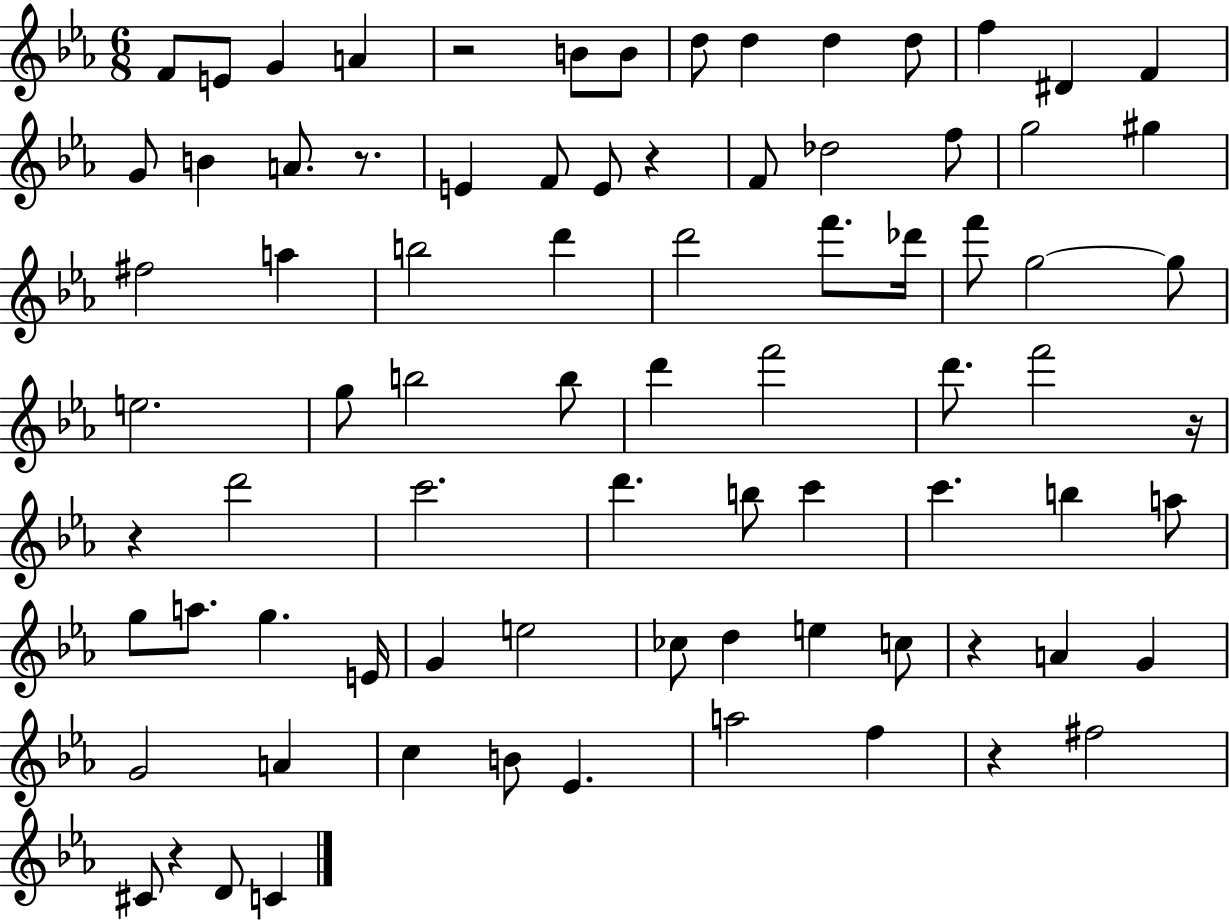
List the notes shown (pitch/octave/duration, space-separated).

F4/e E4/e G4/q A4/q R/h B4/e B4/e D5/e D5/q D5/q D5/e F5/q D#4/q F4/q G4/e B4/q A4/e. R/e. E4/q F4/e E4/e R/q F4/e Db5/h F5/e G5/h G#5/q F#5/h A5/q B5/h D6/q D6/h F6/e. Db6/s F6/e G5/h G5/e E5/h. G5/e B5/h B5/e D6/q F6/h D6/e. F6/h R/s R/q D6/h C6/h. D6/q. B5/e C6/q C6/q. B5/q A5/e G5/e A5/e. G5/q. E4/s G4/q E5/h Cb5/e D5/q E5/q C5/e R/q A4/q G4/q G4/h A4/q C5/q B4/e Eb4/q. A5/h F5/q R/q F#5/h C#4/e R/q D4/e C4/q